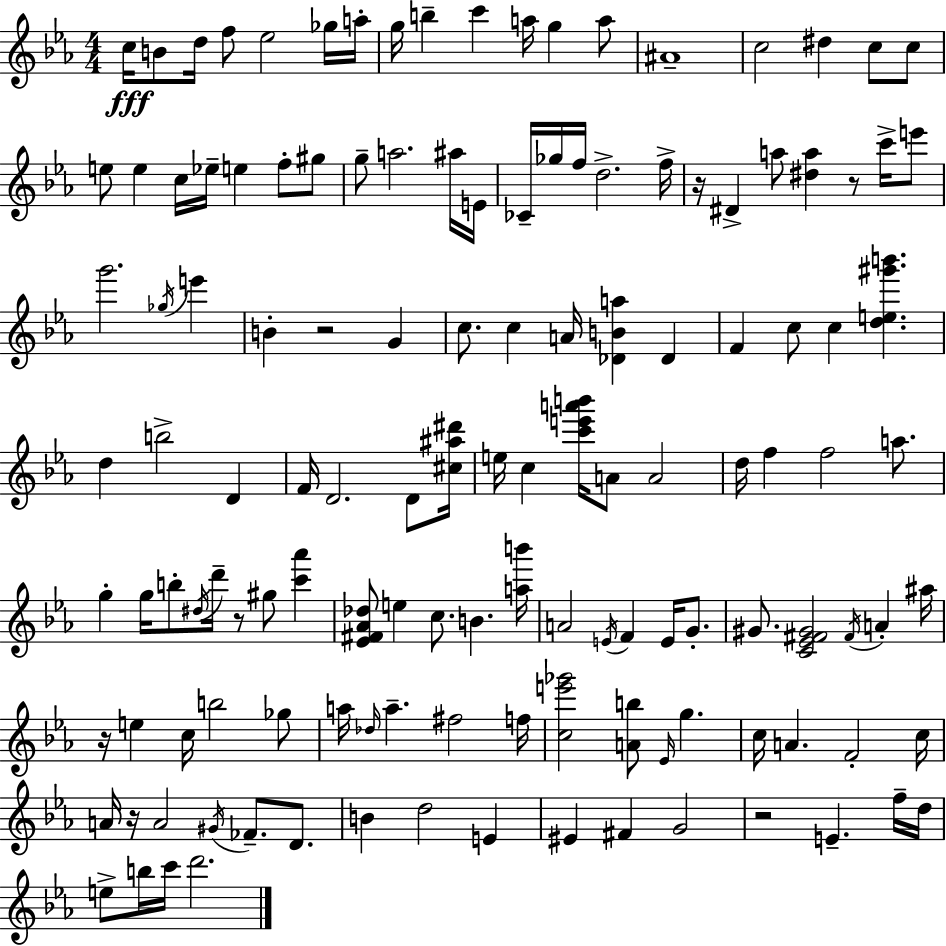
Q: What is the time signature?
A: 4/4